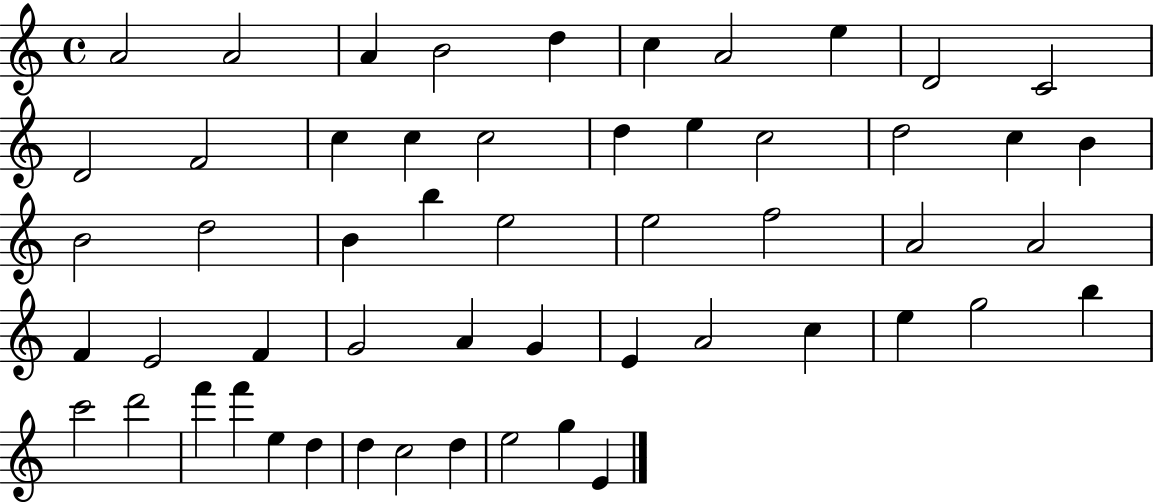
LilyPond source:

{
  \clef treble
  \time 4/4
  \defaultTimeSignature
  \key c \major
  a'2 a'2 | a'4 b'2 d''4 | c''4 a'2 e''4 | d'2 c'2 | \break d'2 f'2 | c''4 c''4 c''2 | d''4 e''4 c''2 | d''2 c''4 b'4 | \break b'2 d''2 | b'4 b''4 e''2 | e''2 f''2 | a'2 a'2 | \break f'4 e'2 f'4 | g'2 a'4 g'4 | e'4 a'2 c''4 | e''4 g''2 b''4 | \break c'''2 d'''2 | f'''4 f'''4 e''4 d''4 | d''4 c''2 d''4 | e''2 g''4 e'4 | \break \bar "|."
}